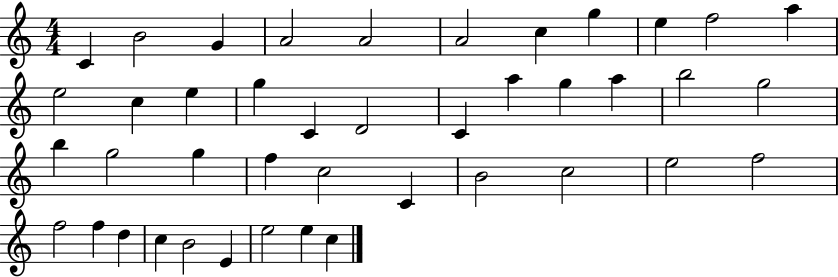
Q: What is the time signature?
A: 4/4